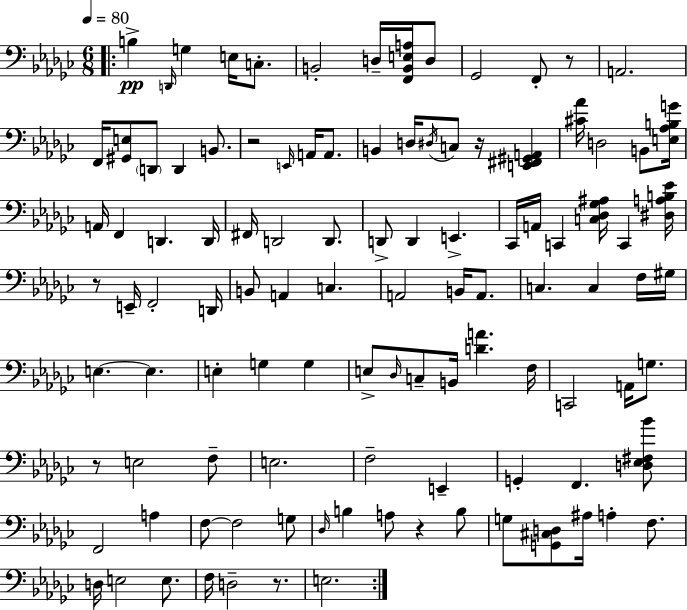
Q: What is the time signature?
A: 6/8